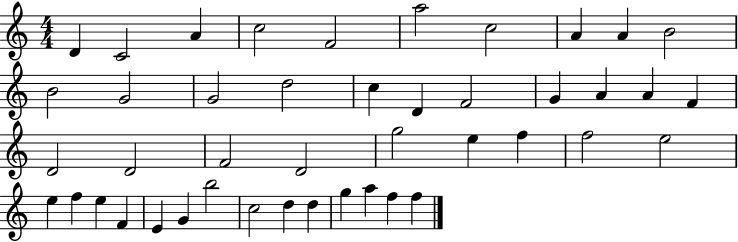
{
  \clef treble
  \numericTimeSignature
  \time 4/4
  \key c \major
  d'4 c'2 a'4 | c''2 f'2 | a''2 c''2 | a'4 a'4 b'2 | \break b'2 g'2 | g'2 d''2 | c''4 d'4 f'2 | g'4 a'4 a'4 f'4 | \break d'2 d'2 | f'2 d'2 | g''2 e''4 f''4 | f''2 e''2 | \break e''4 f''4 e''4 f'4 | e'4 g'4 b''2 | c''2 d''4 d''4 | g''4 a''4 f''4 f''4 | \break \bar "|."
}